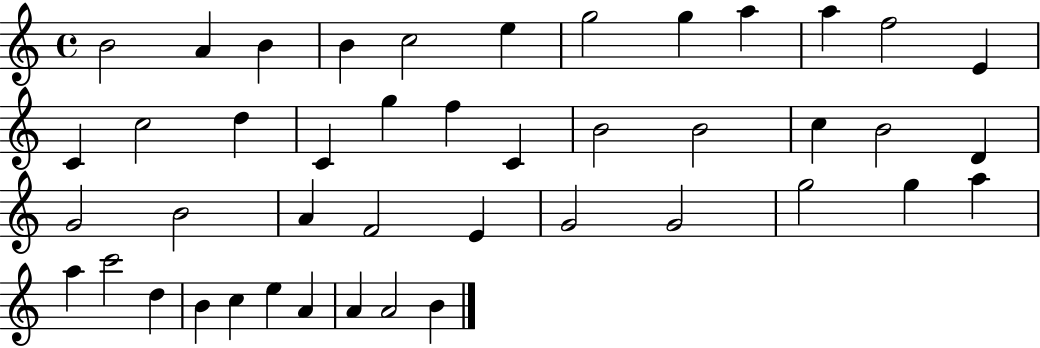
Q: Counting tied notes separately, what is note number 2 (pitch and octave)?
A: A4